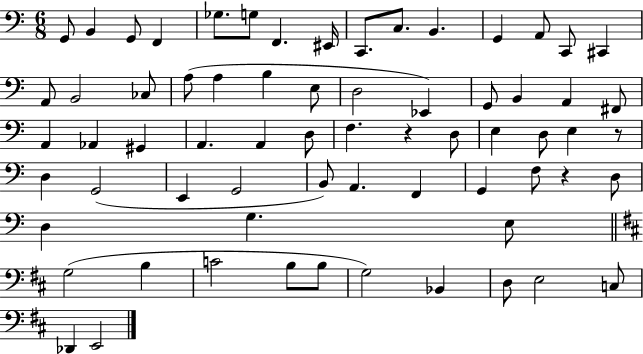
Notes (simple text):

G2/e B2/q G2/e F2/q Gb3/e. G3/e F2/q. E#2/s C2/e. C3/e. B2/q. G2/q A2/e C2/e C#2/q A2/e B2/h Cb3/e A3/e A3/q B3/q E3/e D3/h Eb2/q G2/e B2/q A2/q F#2/e A2/q Ab2/q G#2/q A2/q. A2/q D3/e F3/q. R/q D3/e E3/q D3/e E3/q R/e D3/q G2/h E2/q G2/h B2/e A2/q. F2/q G2/q F3/e R/q D3/e D3/q G3/q. E3/e G3/h B3/q C4/h B3/e B3/e G3/h Bb2/q D3/e E3/h C3/e Db2/q E2/h